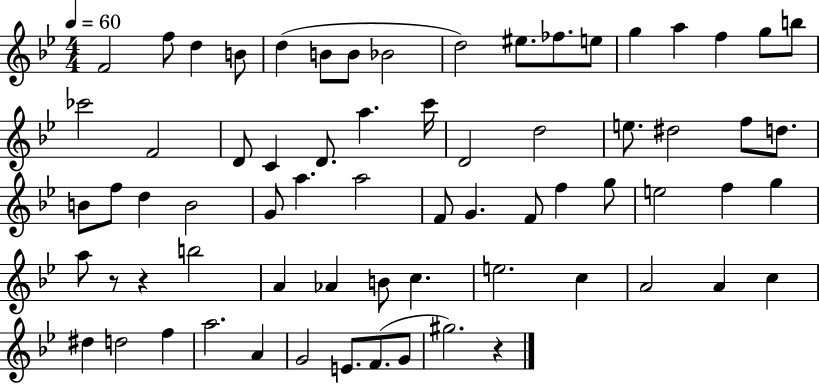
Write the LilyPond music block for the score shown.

{
  \clef treble
  \numericTimeSignature
  \time 4/4
  \key bes \major
  \tempo 4 = 60
  f'2 f''8 d''4 b'8 | d''4( b'8 b'8 bes'2 | d''2) eis''8. fes''8. e''8 | g''4 a''4 f''4 g''8 b''8 | \break ces'''2 f'2 | d'8 c'4 d'8. a''4. c'''16 | d'2 d''2 | e''8. dis''2 f''8 d''8. | \break b'8 f''8 d''4 b'2 | g'8 a''4. a''2 | f'8 g'4. f'8 f''4 g''8 | e''2 f''4 g''4 | \break a''8 r8 r4 b''2 | a'4 aes'4 b'8 c''4. | e''2. c''4 | a'2 a'4 c''4 | \break dis''4 d''2 f''4 | a''2. a'4 | g'2 e'8. f'8.( g'8 | gis''2.) r4 | \break \bar "|."
}